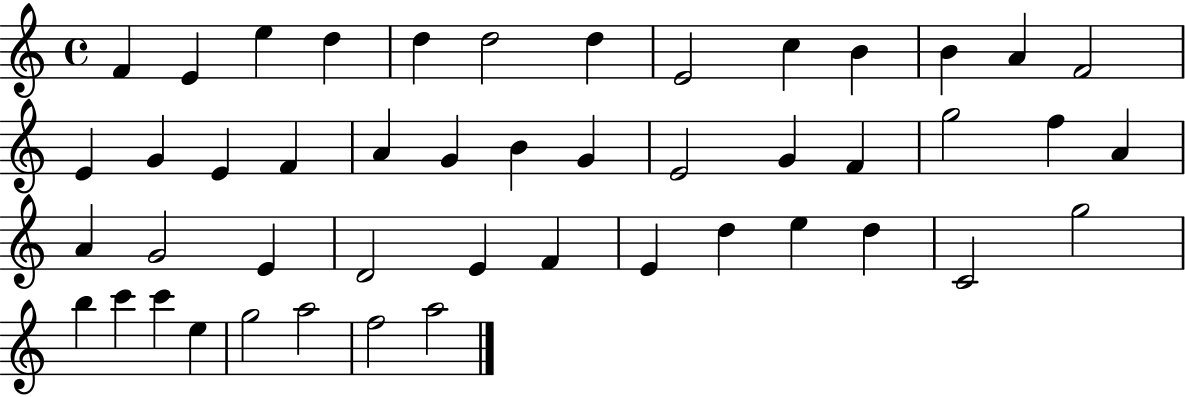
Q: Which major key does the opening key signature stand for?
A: C major